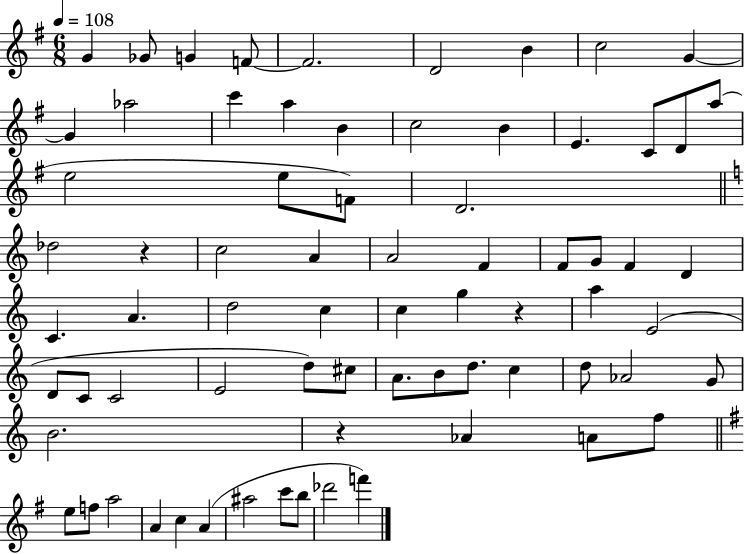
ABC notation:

X:1
T:
M:6/8
L:1/8
Q:1/4=108
K:G
G2 _G =G2 =F- | =F6 | D4 B2 | c4 G2- |
G2 _a4 | c'2 a2 B2 | c4 B2 | E3 C D (a |
e4 e =F) | D6 ||
K:Am
_d4 z2 | c4 A2 | A4 F2 | F G F2 D2 |
C3 A3 | d4 c2 | c2 g2 z2 | a2 (E4 |
D C C4 | E4 d) ^c | A3/2 B d3/2 c2 | d _A4 G |
B6 | z2 _A2 =A f ||
K:G
e =f a4 | A2 c2 (A2 | ^a4 c' b | _d'4 =f'2) |]